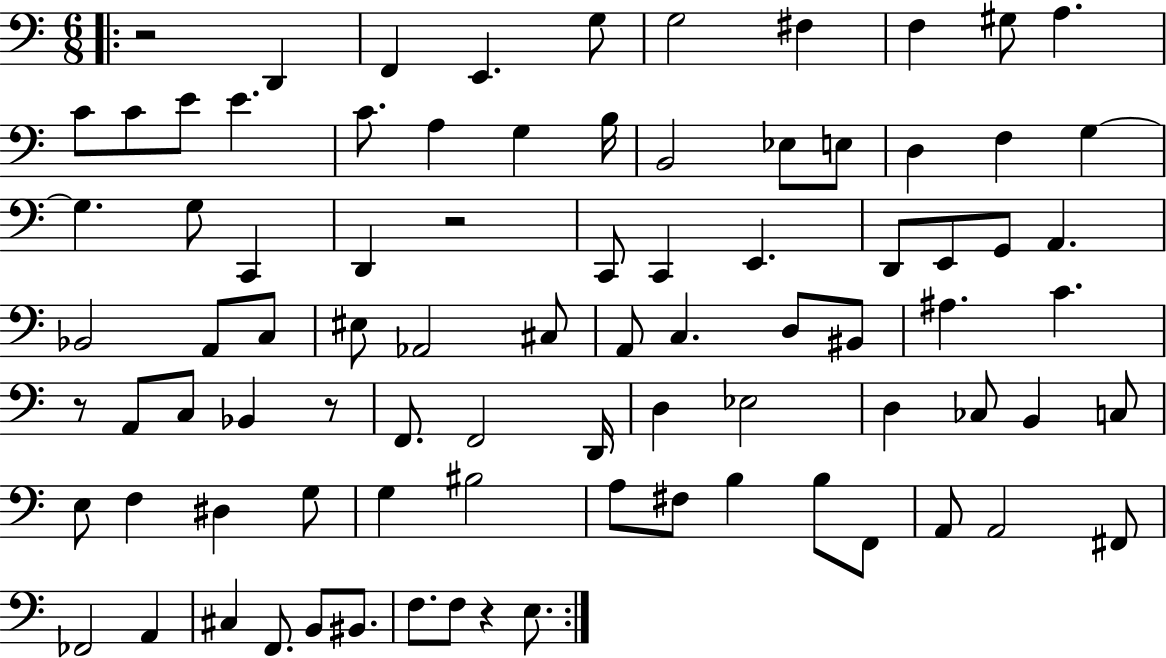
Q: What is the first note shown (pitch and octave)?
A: D2